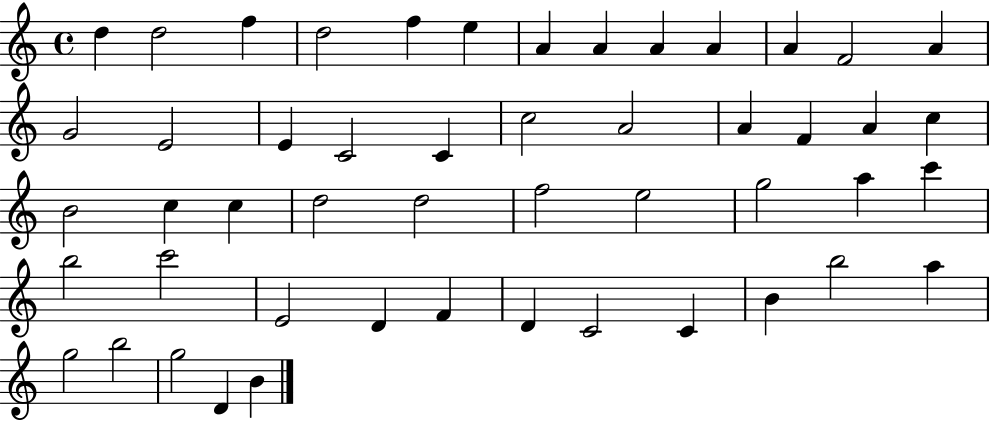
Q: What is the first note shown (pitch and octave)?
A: D5